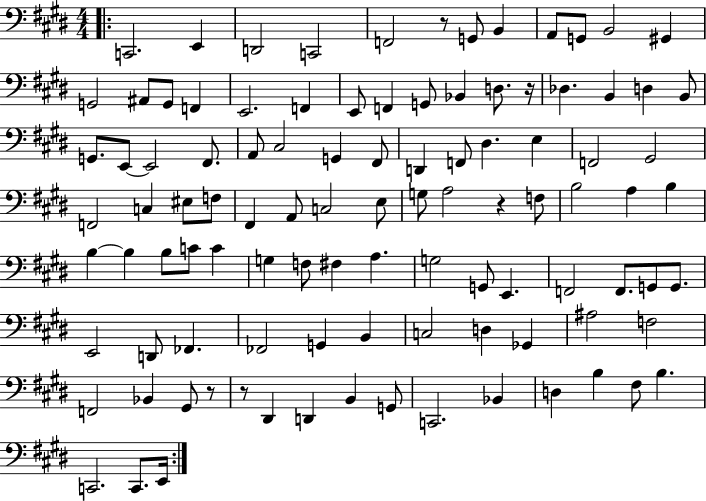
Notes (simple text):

C2/h. E2/q D2/h C2/h F2/h R/e G2/e B2/q A2/e G2/e B2/h G#2/q G2/h A#2/e G2/e F2/q E2/h. F2/q E2/e F2/q G2/e Bb2/q D3/e. R/s Db3/q. B2/q D3/q B2/e G2/e. E2/e E2/h F#2/e. A2/e C#3/h G2/q F#2/e D2/q F2/e D#3/q. E3/q F2/h G#2/h F2/h C3/q E#3/e F3/e F#2/q A2/e C3/h E3/e G3/e A3/h R/q F3/e B3/h A3/q B3/q B3/q B3/q B3/e C4/e C4/q G3/q F3/e F#3/q A3/q. G3/h G2/e E2/q. F2/h F2/e. G2/e G2/e. E2/h D2/e Fb2/q. Fb2/h G2/q B2/q C3/h D3/q Gb2/q A#3/h F3/h F2/h Bb2/q G#2/e R/e R/e D#2/q D2/q B2/q G2/e C2/h. Bb2/q D3/q B3/q F#3/e B3/q. C2/h. C2/e. E2/s